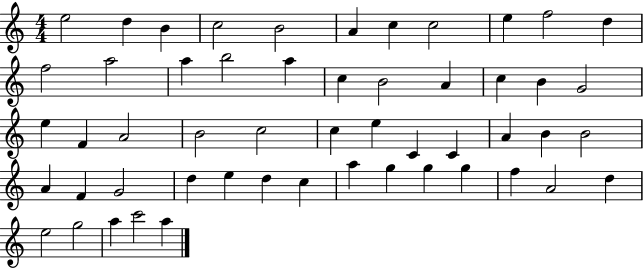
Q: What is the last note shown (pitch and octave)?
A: A5